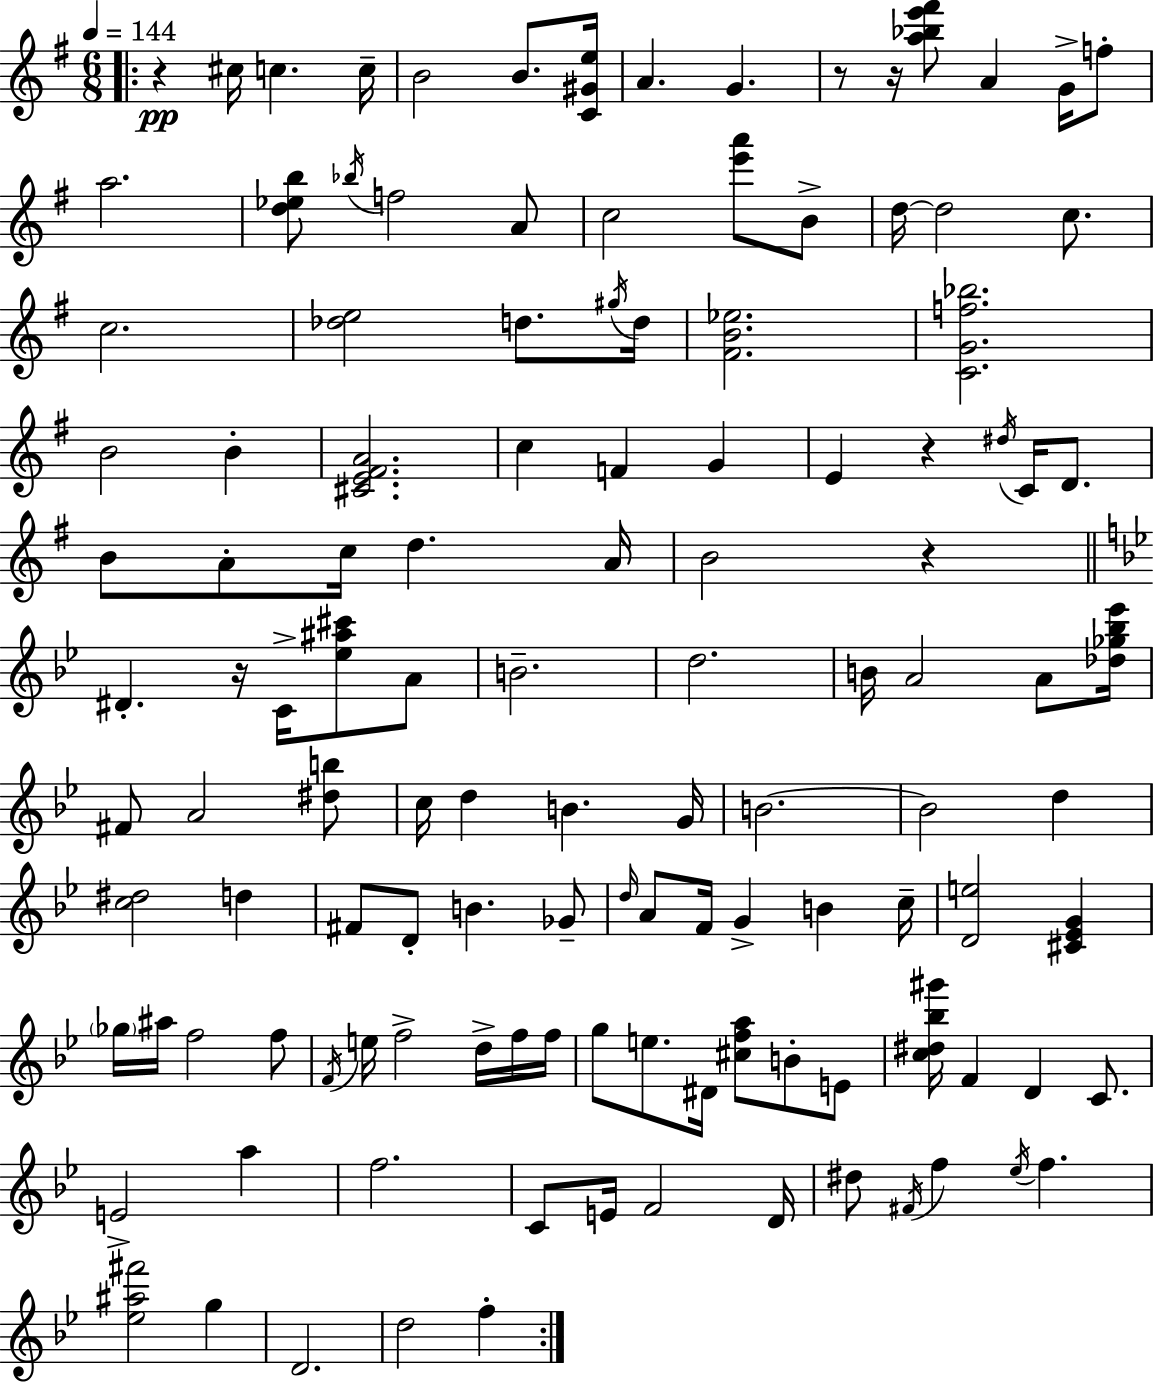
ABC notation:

X:1
T:
M:6/8
L:1/8
Q:1/4=144
K:G
|: !pp!z2 ^c/2 =c3 !tenuto!=c/2 | B4 B3/2 [C^Ge]/2 | A3 G3 | z z/2 [a_be'f'] A2 !accent!G/2 .=f |
a6 | [d_eb] {/_b/2} =f4 A | c4 [e'a'] !accent!B | d/2- d4 c3/2 |
c6 | [_de]4 =d3/2 {/^g/2} =d/2 | [FB_e]6 | [CG=f_b]6 |
B4 .B2 | [^CEFA]6 | c2 =F2 G2 | E2 z2 {/^d/2} C/2 =D3/2 |
B .A c/2 d3 A/2 | B4 z2 ||
K:Gm
.^D3 z/2 !accent!C/2 [e^a^c'] =A | !tenuto!=B6 | d6 | =B/2 A4 A [_d_g_be']/2 |
^F A4 [^d=b] | c/2 d2 =B3 G/2 | =B6- | =B4 d2 |
[c^d]4 =d2 | ^F .D =B3 !tenuto!_G | {d/2} A F/2 !accent!G2 =B2 !tenuto!c/2 | [D=e]4 [^C_EG]2 |
_g/2 ^a/2 f4 f | {/F/2} =e/2 !accent!f4 !accent!d/2 f/2 f/2 | g =e3/2 ^D/2 [^cfa] .=B =E | [c^db^g']/2 F2 =D2 C3/2 |
!accent!=E4 a2 | f6 | C =E/2 F4 D/2 | ^d {/^F/2} =f2 {/e/2} =f3 |
[e^a^f']4 g2 | D6 | d4 .f2 :|